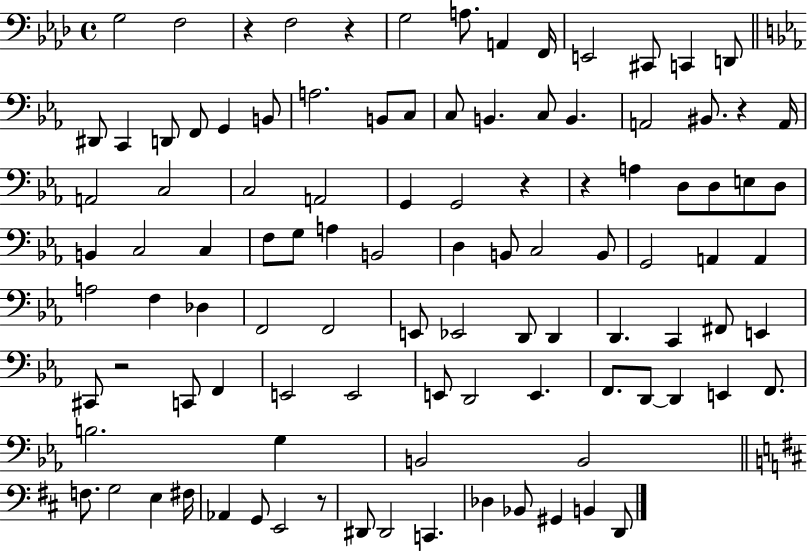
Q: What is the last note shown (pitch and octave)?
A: D2